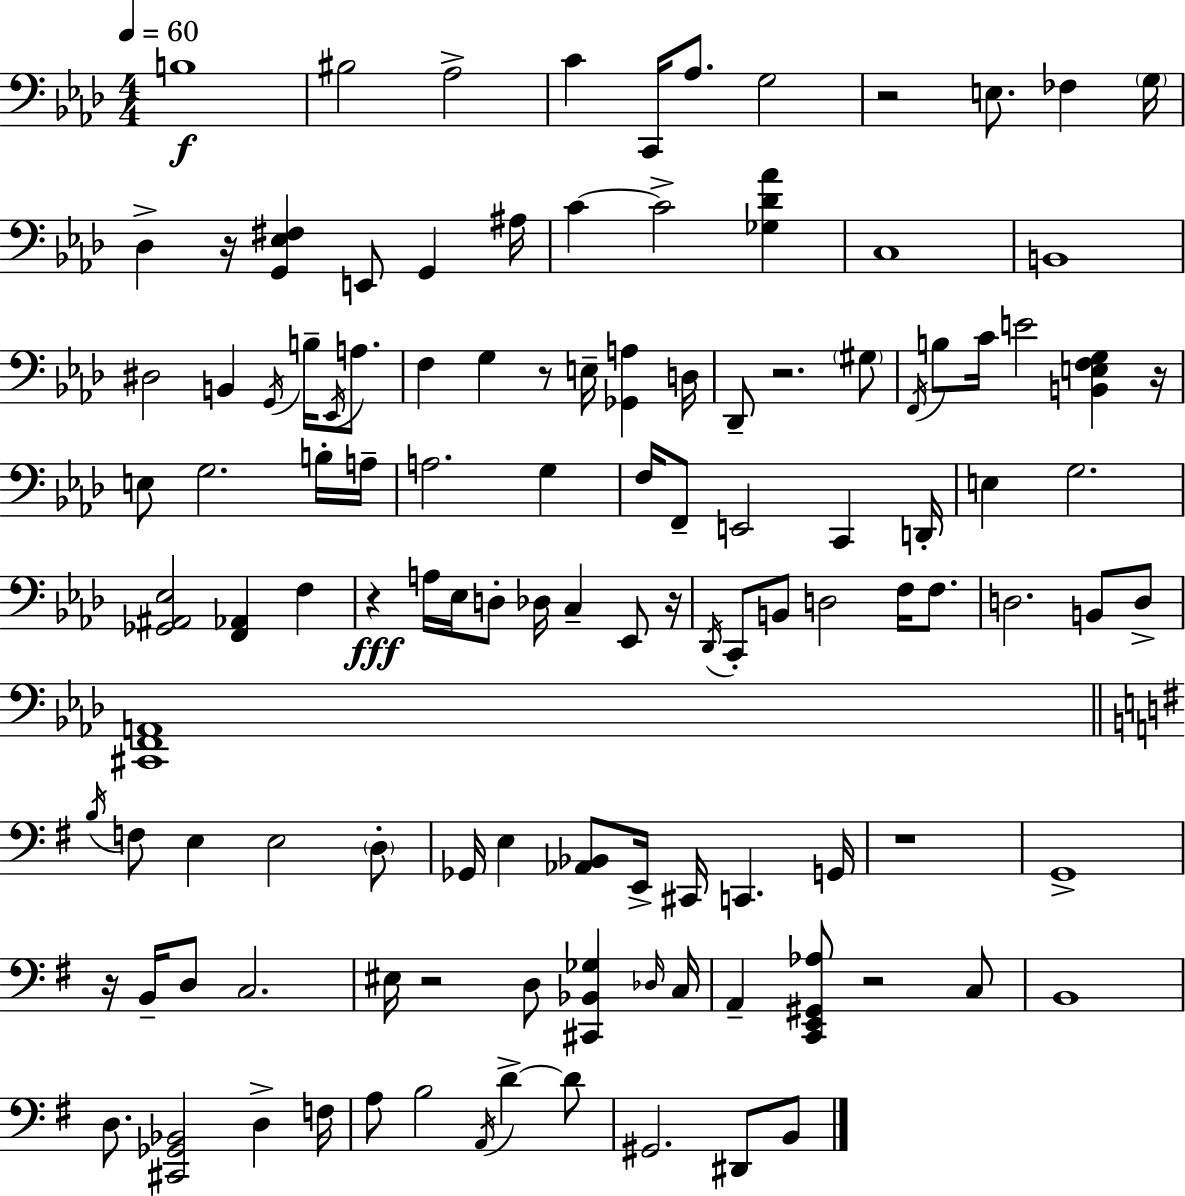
B3/w B#3/h Ab3/h C4/q C2/s Ab3/e. G3/h R/h E3/e. Fb3/q G3/s Db3/q R/s [G2,Eb3,F#3]/q E2/e G2/q A#3/s C4/q C4/h [Gb3,Db4,Ab4]/q C3/w B2/w D#3/h B2/q {G2/s} B3/s {Eb2/s} A3/e. F3/q G3/q R/e E3/s [Gb2,A3]/q D3/s Db2/e R/h. G#3/e {F2/s} B3/e C4/s E4/h [B2,E3,F3,G3]/q R/s E3/e G3/h. B3/s A3/s A3/h. G3/q F3/s F2/e E2/h C2/q D2/s E3/q G3/h. [Gb2,A#2,Eb3]/h [F2,Ab2]/q F3/q R/q A3/s Eb3/s D3/e Db3/s C3/q Eb2/e R/s {Db2/s} C2/e B2/e D3/h F3/s F3/e. D3/h. B2/e D3/e [C#2,F2,A2]/w {B3/s} F3/e E3/q E3/h D3/e Gb2/s E3/q [Ab2,Bb2]/e E2/s C#2/s C2/q. G2/s R/w G2/w R/s B2/s D3/e C3/h. E#3/s R/h D3/e [C#2,Bb2,Gb3]/q {Db3/s} C3/s A2/q [C2,E2,G#2,Ab3]/e R/h C3/e B2/w D3/e. [C#2,Gb2,Bb2]/h D3/q F3/s A3/e B3/h {A2/s} D4/q D4/e G#2/h. D#2/e B2/e